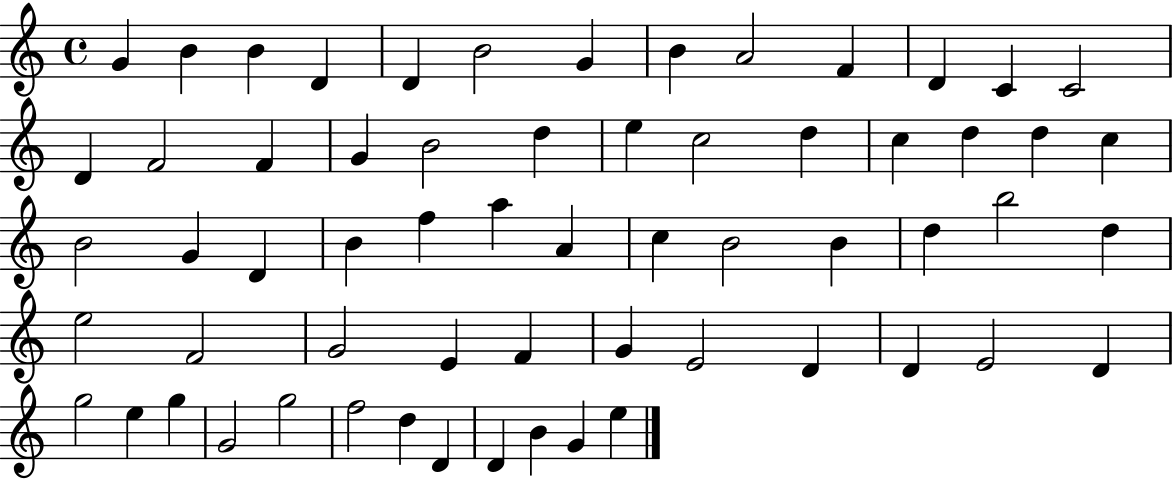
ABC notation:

X:1
T:
M:C
L:1/8
K:C
G2 B2 B2 D2 | D2 B4 G2 | B2 A4 F2 | D2 C2 C4 |
D2 F4 F2 | G2 B4 d2 | e2 c4 d2 | c2 d2 d2 c2 |
B4 G2 D2 | B2 f2 a2 A2 | c2 B4 B2 | d2 b4 d2 |
e4 F4 | G4 E2 F2 | G2 E4 D2 | D2 E4 D2 |
g4 e2 g2 | G4 g4 | f4 d2 D2 | D2 B2 G2 e2 |]